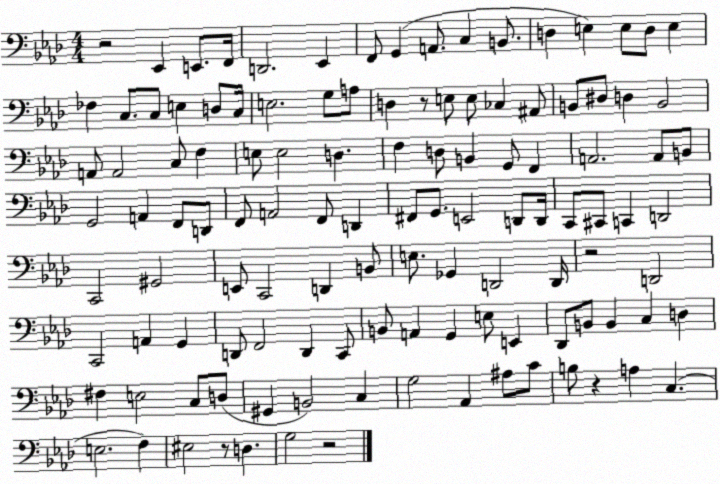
X:1
T:
M:4/4
L:1/8
K:Ab clef=bass
z4 E,,2 =E,,3/2 F,,/2 | =D,,6 E,,2 | F,, (G,,2 =A,,3/2 C,2 =B,,3/2 | =D,2 =E,2) =E, =D, =E,2 |
_F,2 C,3/2 C, =E,2 =D, C,/2 | =E,6 G, =A, | =D,2 z =E, =E, _C,2 ^A,, | =B,, ^D, =D,2 =B,,4 |
=A,, =A,,4 C, F,2 | =E, =E,4 =D,3 | F,2 =D, =B,,2 G,, F,,2 | =A,,6 =A,, =B,, |
G,,4 =A,,2 F,, =D,, | F,, =A,,4 F,, =D,,2 | ^F,, G,,3/2 =E,,4 =D,, =D,,/2 | C,, ^C,, =C,,2 =D,,4 |
C,,4 ^G,,4 | =E,, C,,4 =D,,2 =B,, | =E,3/2 _G,,2 =D,,4 =D,,/2 | z4 =D,,4 |
C,,4 =A,,2 G,,2 | =D,, F,,4 =D,,2 C,, | =B,, =A,,2 G,,2 =E, =E,,2 | D,, =B,, =B,,2 C,2 =D,2 |
^F,2 =E,4 C, (=D, | ^G,,2 =B,,4) C,2 | G,4 A,,2 ^A, C | =B, z2 =A,2 (C,3 |
=E,6 F,2) | ^E,4 z =D,3 | G,4 z4 |]